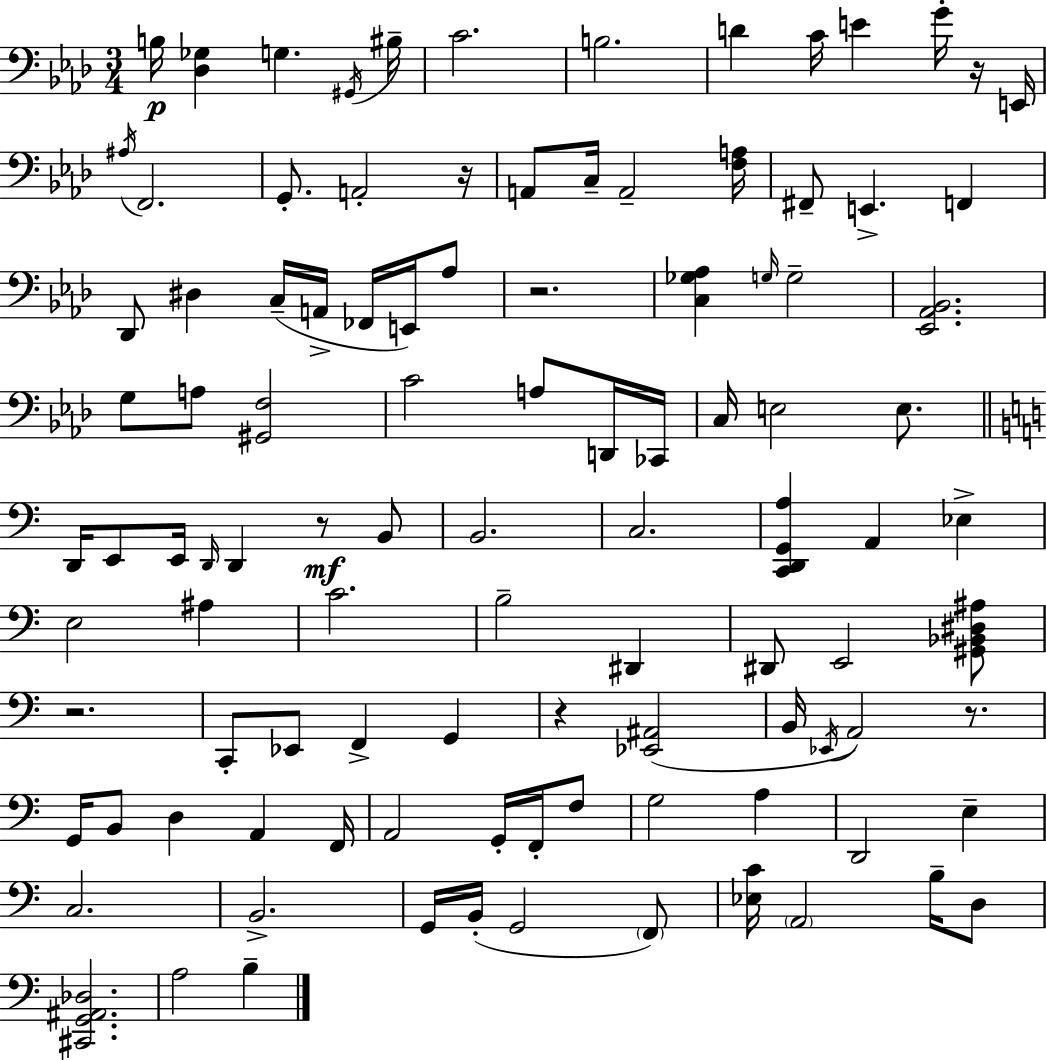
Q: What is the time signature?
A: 3/4